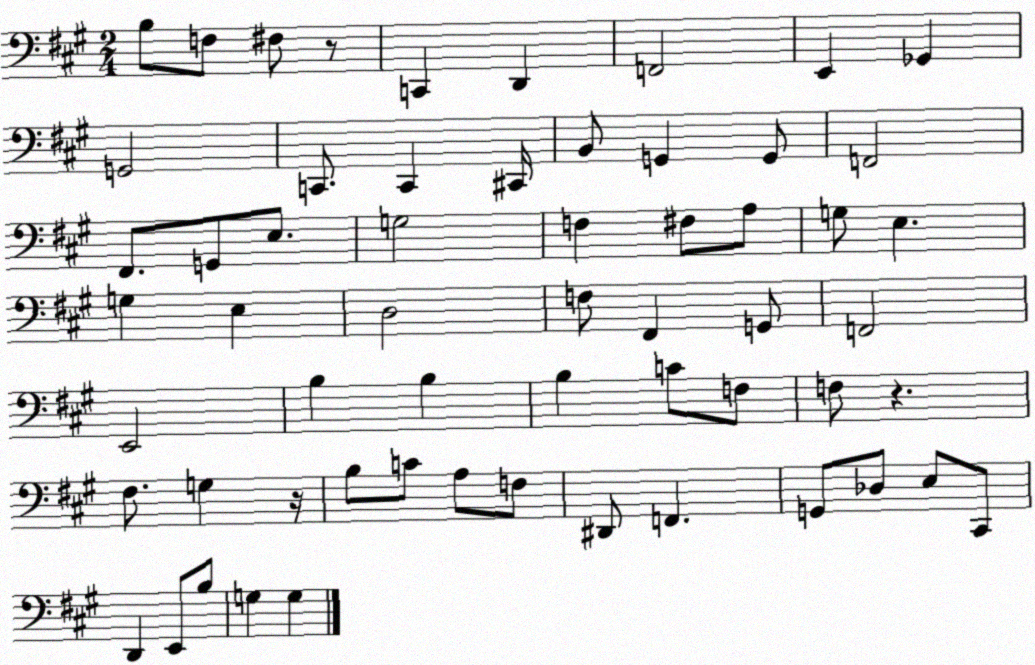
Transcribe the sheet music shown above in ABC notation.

X:1
T:
M:2/4
L:1/8
K:A clef=bass
B, =F, ^F, z | =C,,2 D,,2 | =F,,4 | E,,2 _G,,2 |
=G,,4 | =C,,3/2 =C,,2 ^C,,/2 | B,, =G,,2 =G,, | =F,,4 |
F,,3/2 =G,, E,3/2 | =G,4 | =F,2 ^F, A, | =G, E,3 |
=G,2 E,2 | D,4 | =F, ^F,,2 =G,, | =F,,4 |
E,,4 | B,2 B,2 | B,2 =C =F, | =F, z3 |
F,3/2 =G,2 z/2 | B, =C A, =F, | ^D,, =F,,3 | =G,, _D, E, C,, |
D,,2 E,, B, | =G,2 =G,2 |]